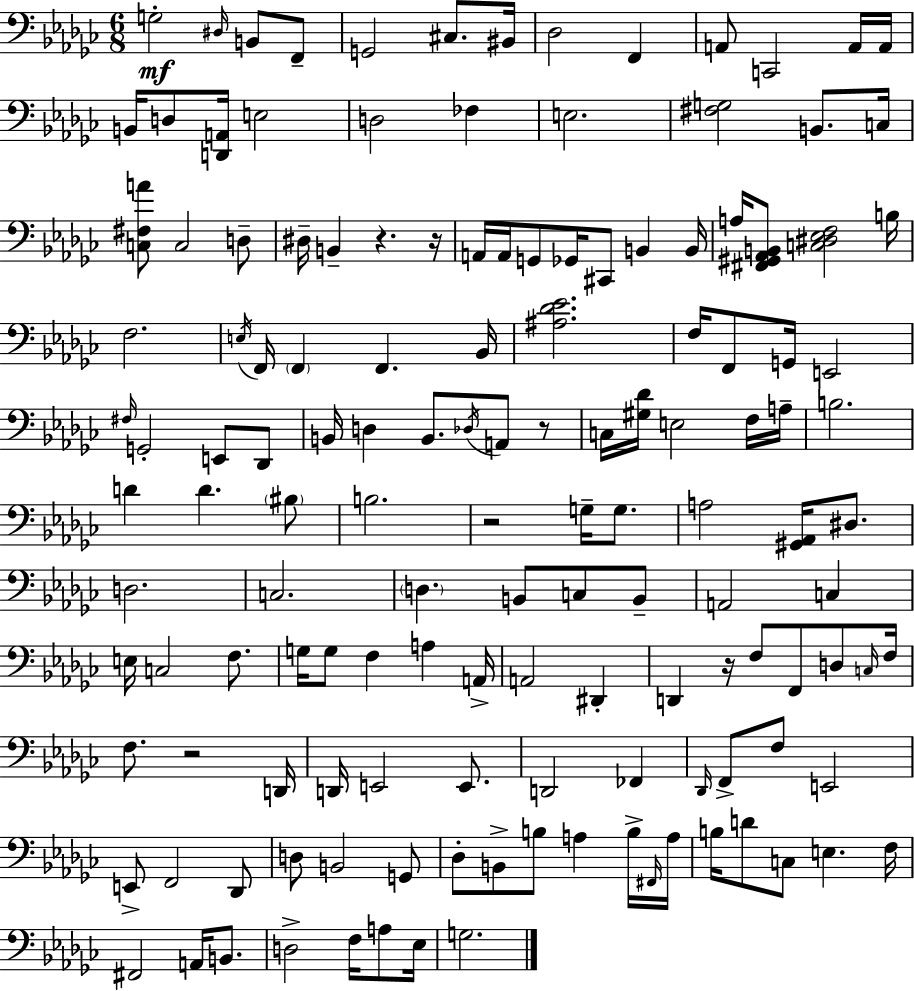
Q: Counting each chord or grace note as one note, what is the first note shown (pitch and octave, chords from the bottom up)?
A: G3